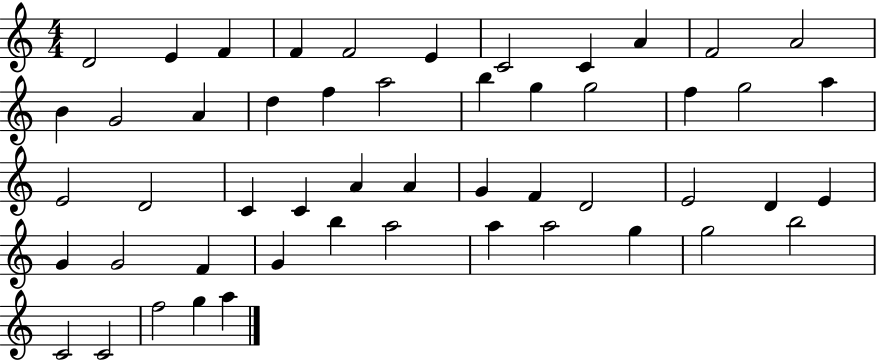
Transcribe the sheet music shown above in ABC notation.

X:1
T:
M:4/4
L:1/8
K:C
D4 E2 F2 | F2 F4 E2 | C4 C2 A2 | F4 A4 |
B2 G4 A2 | d2 f2 a4 | b2 g2 g4 | f2 g4 a2 |
E4 D4 | C2 C2 A2 A2 | G2 F2 D4 | E4 D2 E2 |
G2 G4 F2 | G2 b2 a4 | a2 a4 g2 | g4 b4 |
C4 C4 | f4 g2 a2 |]